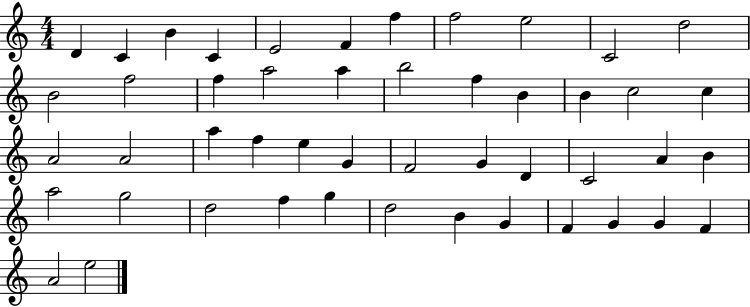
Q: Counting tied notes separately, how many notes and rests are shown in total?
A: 48